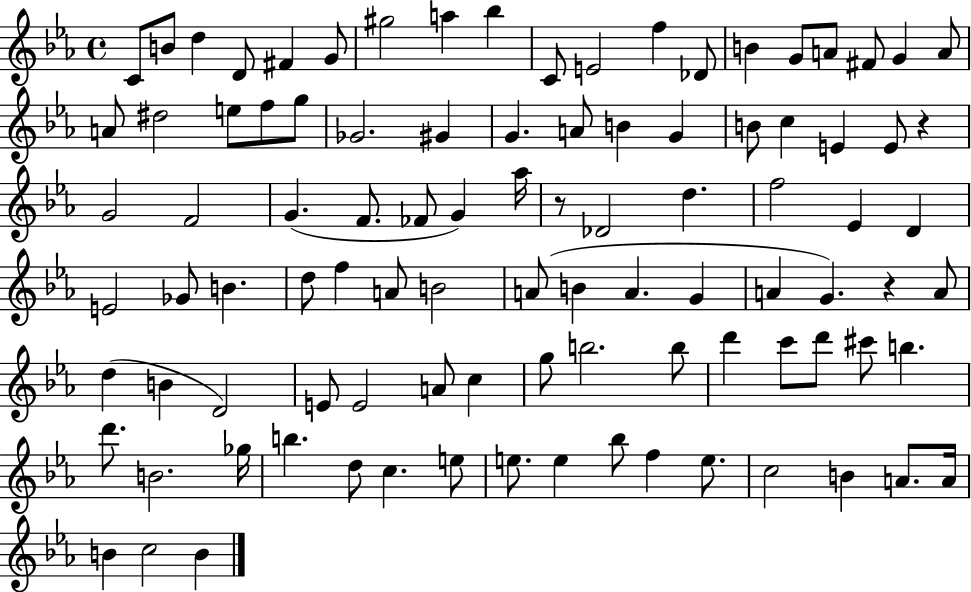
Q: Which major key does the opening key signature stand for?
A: Eb major